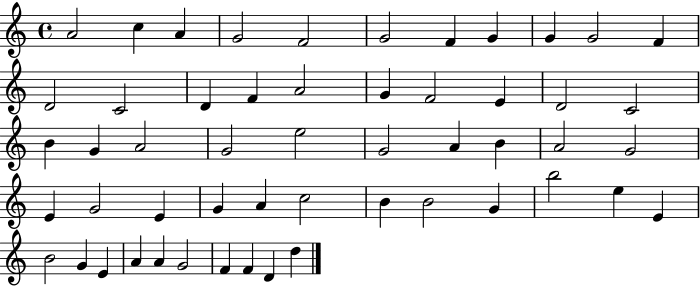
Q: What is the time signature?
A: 4/4